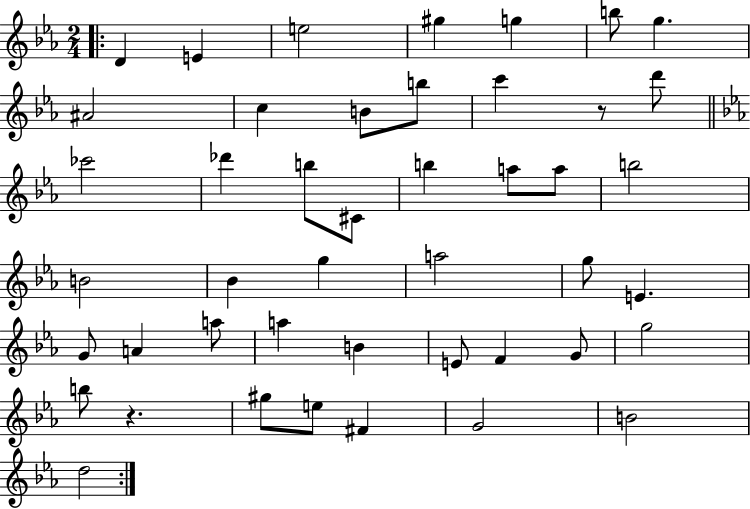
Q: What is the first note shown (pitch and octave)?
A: D4